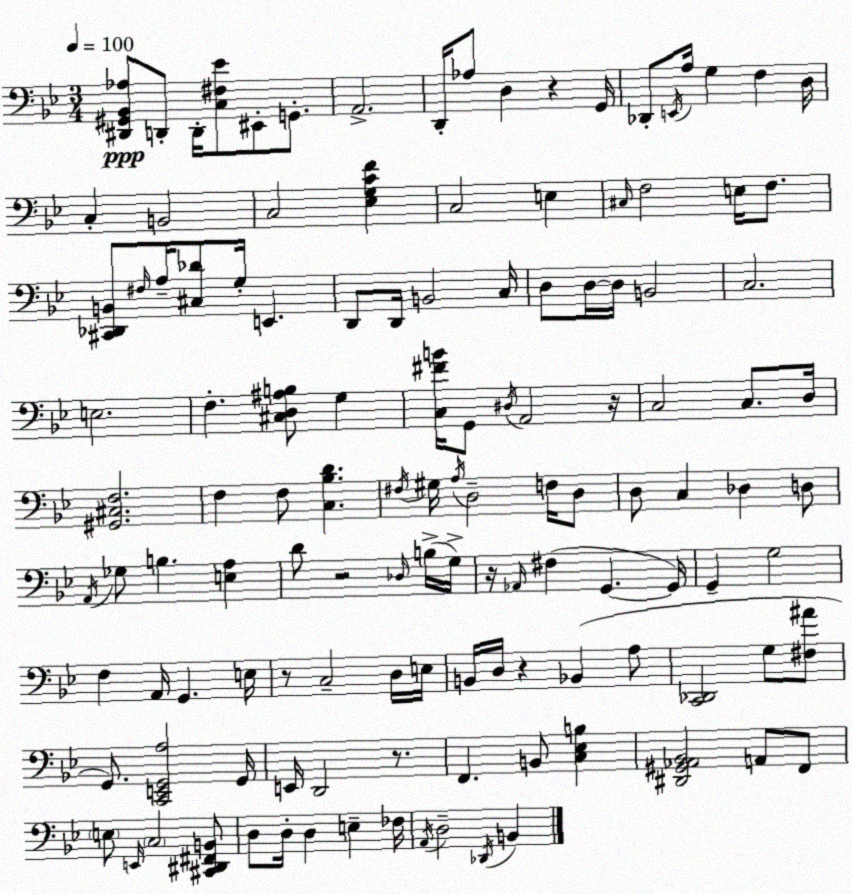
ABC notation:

X:1
T:
M:3/4
L:1/8
Q:1/4=100
K:Gm clef=bass
!ppp![^D,,^G,,B,,_A,] .=D,, .=D,,/2 [C,^F,E] .^E,, .=G,,3/2 | !accent!A,,6 | .D,,/2 _A, D,2 z2 G,,/2 | ._D,, {/=E,,/2} A,/2 G,2 F,2 =D,/2 |
.C,2 =B,,4 | C,4 [E,G,CF]2 | C,4 =E,2 | {^C,/2} F,4 =E,/2 F,3/2 |
[^C,,_D,,=B,,] {^F,/2} !tenuto!A,/2 [^C,_D] .G,/2 =E,,3 | D,, D,,/2 =B,,4 C,/2 | D, D,/2- D,/2 =B,,4 | C,6 |
=E,6 | .F,3 [^C,D,^A,=B,] G,2 | [C,^F=B]/2 G,, {/^D,/2} A,,4 z/2 | C,4 C,3/2 D,/2 |
[^G,,^C,F,]6 | F,2 F, [C,B,D]3 | {/^F,/2} ^G,/2 {/A,/2} !tenuto!D,4 =F,/2 D, | D, C,2 _D,2 =D, |
{/A,,/2} _G, =B,3 [=E,A,]2 | D z4 {_D,/2} (!accent!=B,/2 !accent!G,/2) | z/2 {_A,,/2} (^F,2 G,,3- G,,/2) | !tenuto!G,,2 G,4 |
F,2 A,,/2 G,,3 =E,/2 | z !tenuto!C,4 D,/2 =E,/2 | =B,,/2 D,/2 z2 (_B,,2 A, | [C,,_D,,]4 G, [^F,^A] |
G,,3/2) [C,,=E,,G,,A,]4 G,,/2 | =E,,/2 D,,4 z3/2 | F,,3 =B,, [C,E,=B,]2 | [^D,,^G,,_A,,B,,]4 =A,, F,, |
=E, {=E,,/2} C,4 [^C,,^D,,^F,,=B,,] | D, .D,/2 D,2 !tenuto!=E,2 _F,/2 | {/A,,/2} !tenuto!D,4 {/_D,,/2} =B,,2 |]